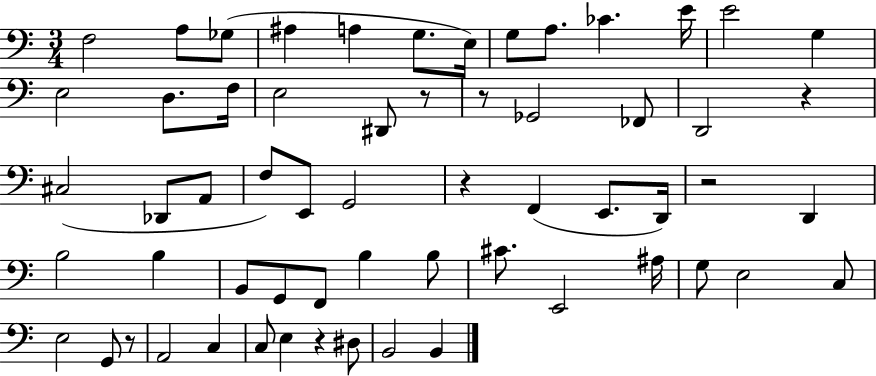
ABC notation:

X:1
T:
M:3/4
L:1/8
K:C clef=bass
F,4 A, (_G, | ^A,2 =A,2 G,3/2 E,/2) | G, A,3/2 _C3 E/2 | E4 G,2 |
E,4 D,3/2 F,/2 | E,4 ^D,, z | z _G,,4 _F,, | D,,4 z2 |
(^C,4 _D,, A,, | F,) E,, G,,4 | z2 (F,,2 E,,3/2 D,,/2) | z4 D,,2 |
B,4 B,2 | B,, G,, F,, B,2 B, | ^C3/2 E,,4 ^A,/2 | G, E,4 C, |
E,4 G,, z | A,,4 C,2 | C, E,2 z2 ^D, | B,,4 B,,2 |]